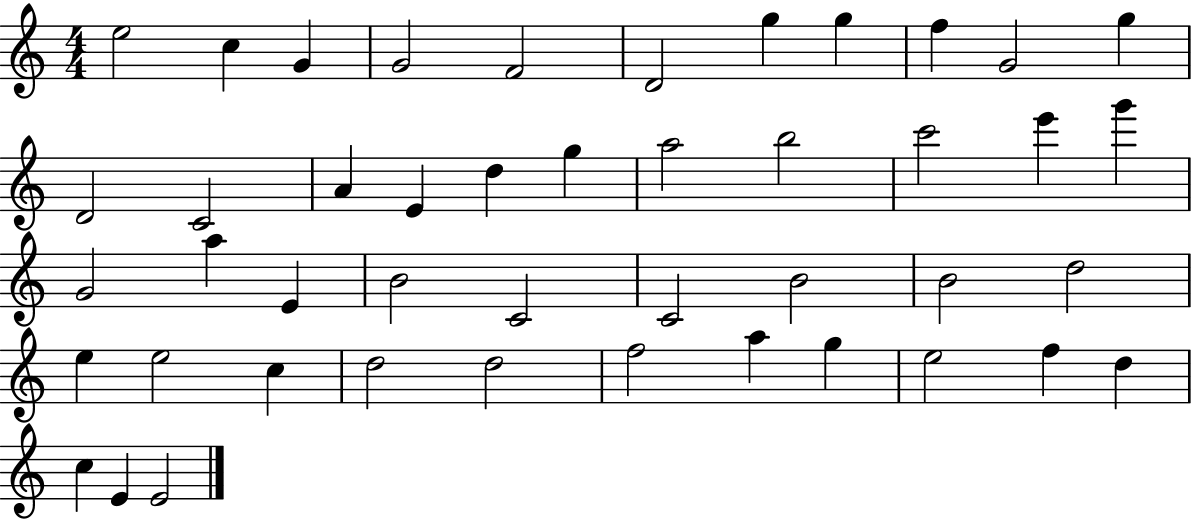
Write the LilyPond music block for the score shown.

{
  \clef treble
  \numericTimeSignature
  \time 4/4
  \key c \major
  e''2 c''4 g'4 | g'2 f'2 | d'2 g''4 g''4 | f''4 g'2 g''4 | \break d'2 c'2 | a'4 e'4 d''4 g''4 | a''2 b''2 | c'''2 e'''4 g'''4 | \break g'2 a''4 e'4 | b'2 c'2 | c'2 b'2 | b'2 d''2 | \break e''4 e''2 c''4 | d''2 d''2 | f''2 a''4 g''4 | e''2 f''4 d''4 | \break c''4 e'4 e'2 | \bar "|."
}